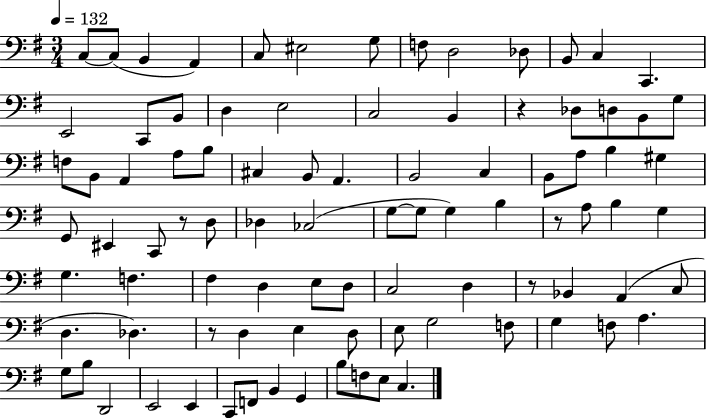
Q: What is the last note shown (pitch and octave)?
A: C3